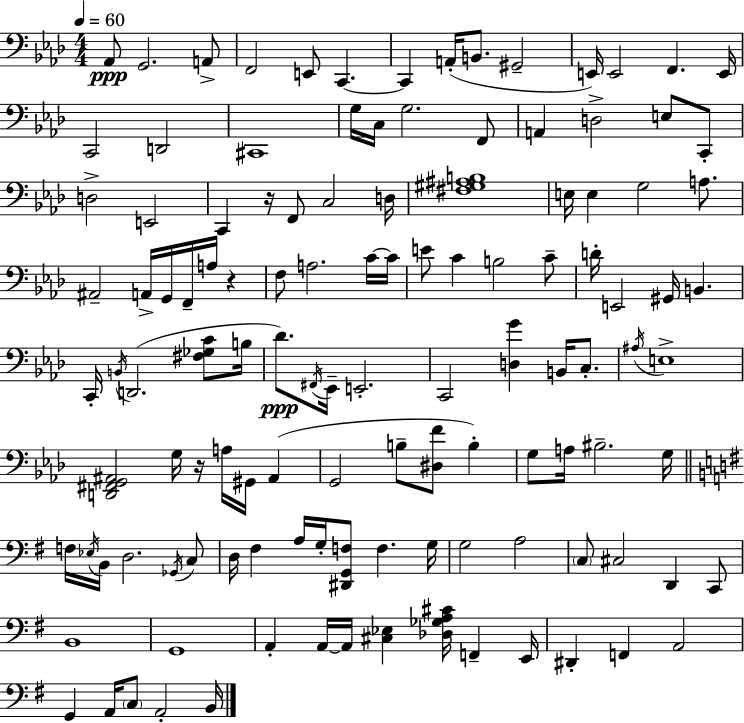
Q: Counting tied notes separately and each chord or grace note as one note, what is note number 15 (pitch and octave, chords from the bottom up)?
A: C2